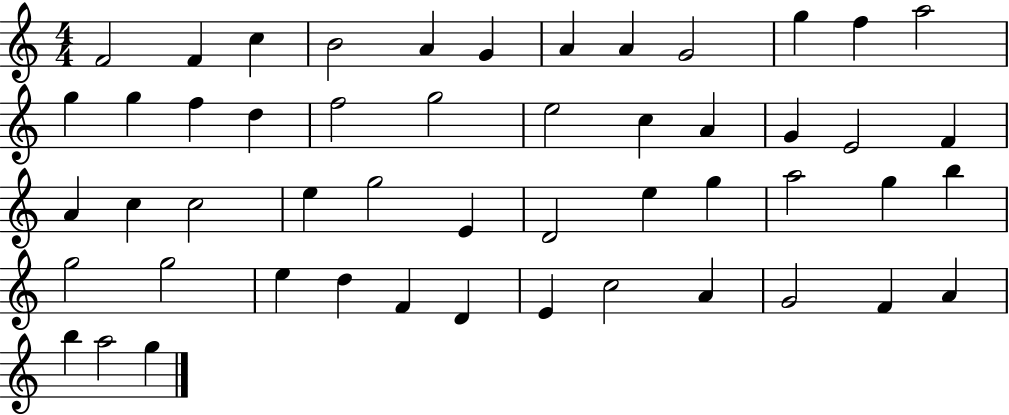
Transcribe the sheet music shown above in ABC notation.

X:1
T:
M:4/4
L:1/8
K:C
F4 F2 c2 | B4 A2 G2 | A2 A2 G4 | g2 f2 a4 |
g2 g2 f2 d2 | f4 g4 | e4 c2 A2 | G2 E4 F2 |
A2 c2 c4 | e2 g4 E2 | D4 e2 g2 | a4 g2 b2 |
g4 g4 | e2 d2 F2 D2 | E2 c4 A2 | G4 F2 A2 |
b2 a4 g2 |]